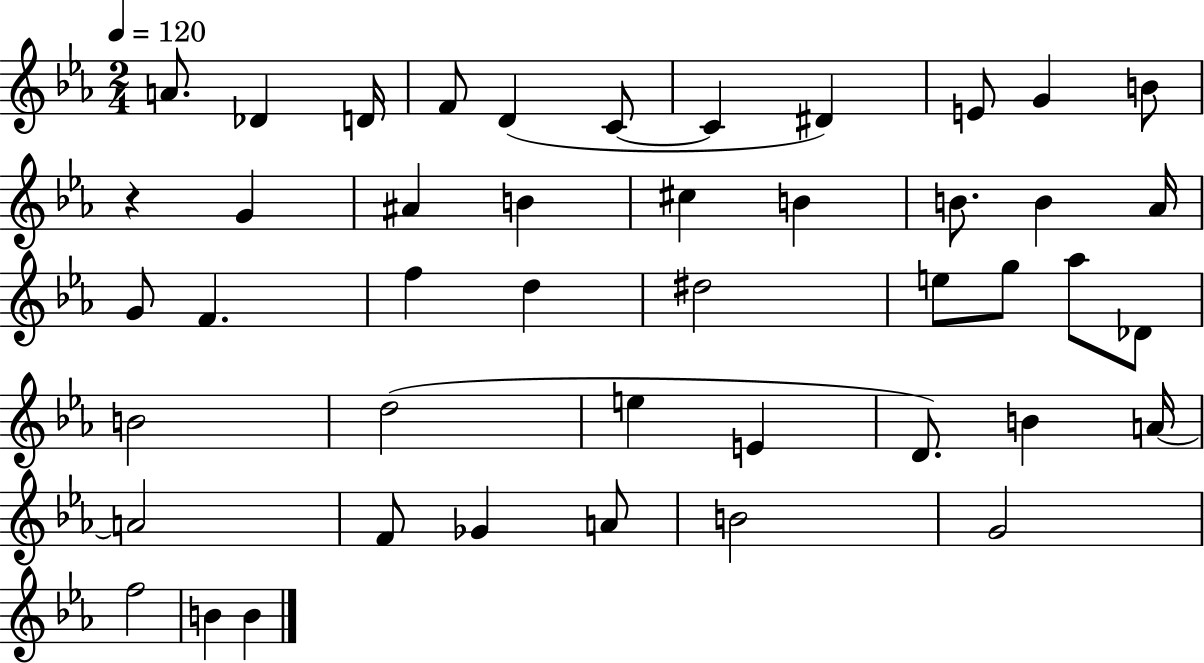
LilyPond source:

{
  \clef treble
  \numericTimeSignature
  \time 2/4
  \key ees \major
  \tempo 4 = 120
  a'8. des'4 d'16 | f'8 d'4( c'8~ | c'4 dis'4) | e'8 g'4 b'8 | \break r4 g'4 | ais'4 b'4 | cis''4 b'4 | b'8. b'4 aes'16 | \break g'8 f'4. | f''4 d''4 | dis''2 | e''8 g''8 aes''8 des'8 | \break b'2 | d''2( | e''4 e'4 | d'8.) b'4 a'16~ | \break a'2 | f'8 ges'4 a'8 | b'2 | g'2 | \break f''2 | b'4 b'4 | \bar "|."
}